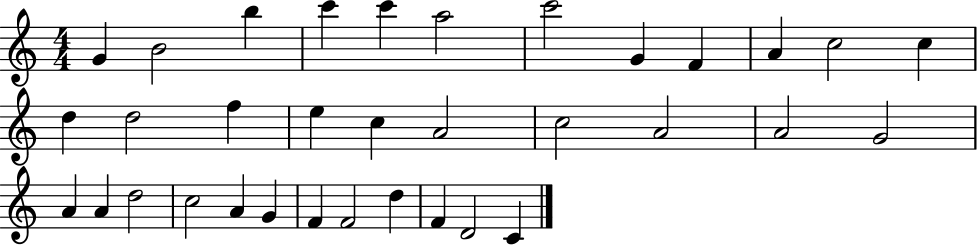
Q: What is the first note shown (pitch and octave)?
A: G4